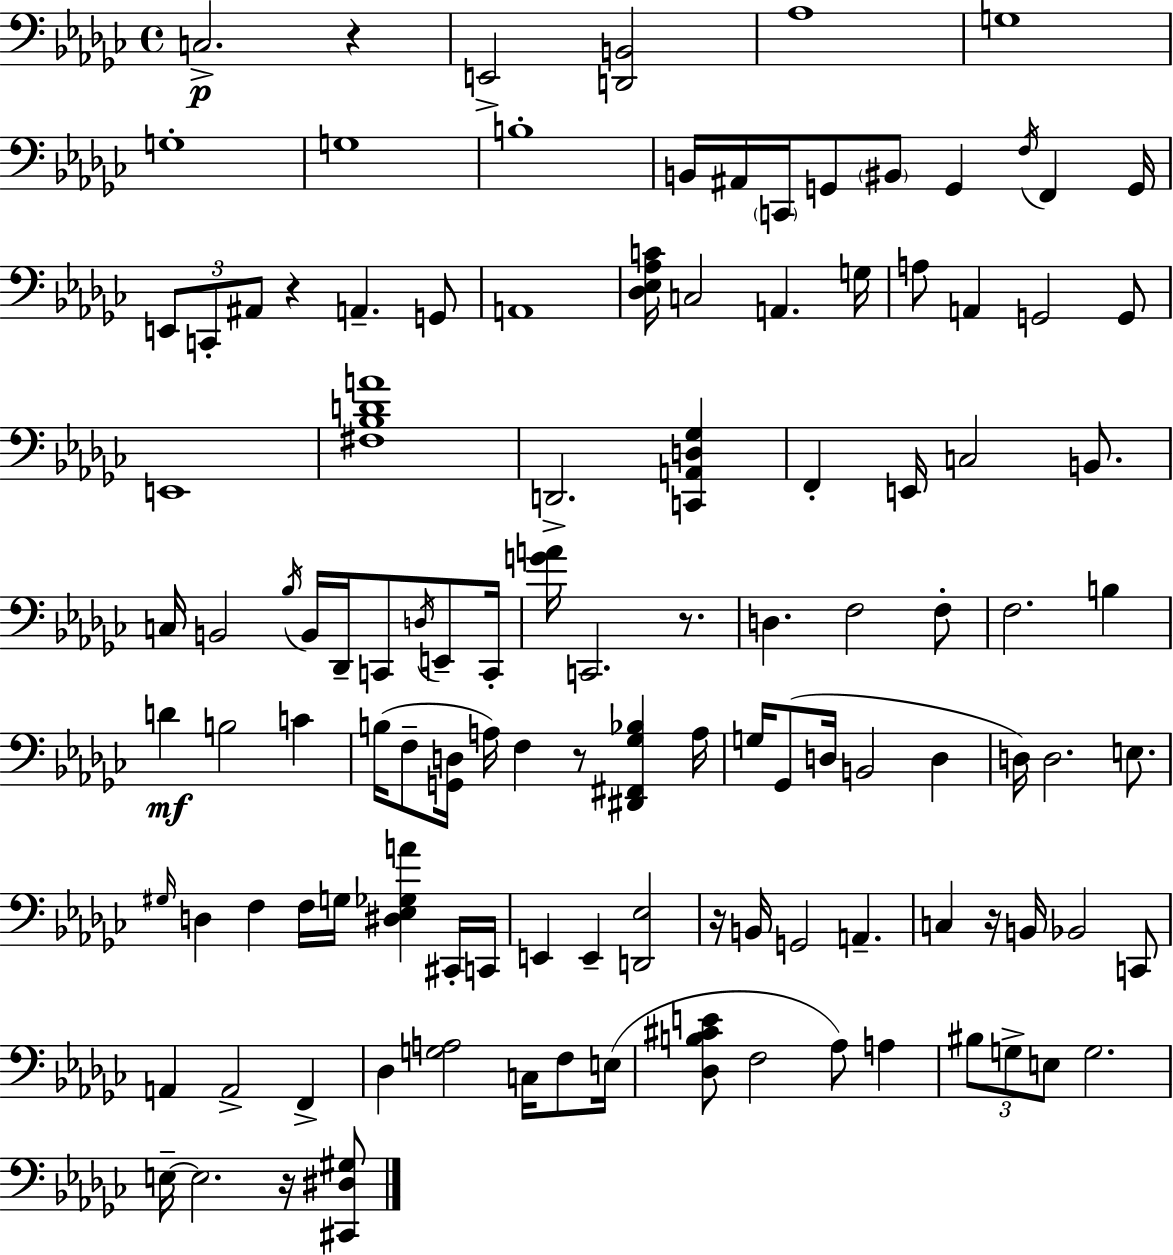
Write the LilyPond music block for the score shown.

{
  \clef bass
  \time 4/4
  \defaultTimeSignature
  \key ees \minor
  c2.->\p r4 | e,2-> <d, b,>2 | aes1 | g1 | \break g1-. | g1 | b1-. | b,16 ais,16 \parenthesize c,16 g,8 \parenthesize bis,8 g,4 \acciaccatura { f16 } f,4 g,16 | \break \tuplet 3/2 { e,8 c,8-. ais,8 } r4 a,4.-- g,8 | a,1 | <des ees aes c'>16 c2 a,4. g16 | a8 a,4 g,2 g,8 | \break e,1 | <fis bes d' a'>1 | d,2.-> <c, a, d ges>4 | f,4-. e,16 c2 b,8. | \break c16 b,2 \acciaccatura { bes16 } b,16 des,16-- c,8 \acciaccatura { d16 } e,8-- c,16-. | <g' a'>16 c,2. r8. | d4. f2 f8-. | f2. b4 | \break d'4\mf b2 c'4 | b16( f8-- <g, d>16 a16) f4 r8 <dis, fis, ges bes>4 a16 | g16 ges,8( d16 b,2 d4 | d16) d2. e8. | \break \grace { gis16 } d4 f4 f16 g16 <dis ees ges a'>4 cis,16-. c,16 | e,4 e,4-- <d, ees>2 | r16 b,16 g,2 a,4.-- | c4 r16 b,16 bes,2 c,8 | \break a,4 a,2-> f,4-> | des4 <g a>2 c16 f8 e16( | <des b cis' e'>8 f2 aes8) a4 | \tuplet 3/2 { bis8 g8-> e8 } g2. | \break e16--~ e2. r16 <cis, dis gis>8 | \bar "|."
}